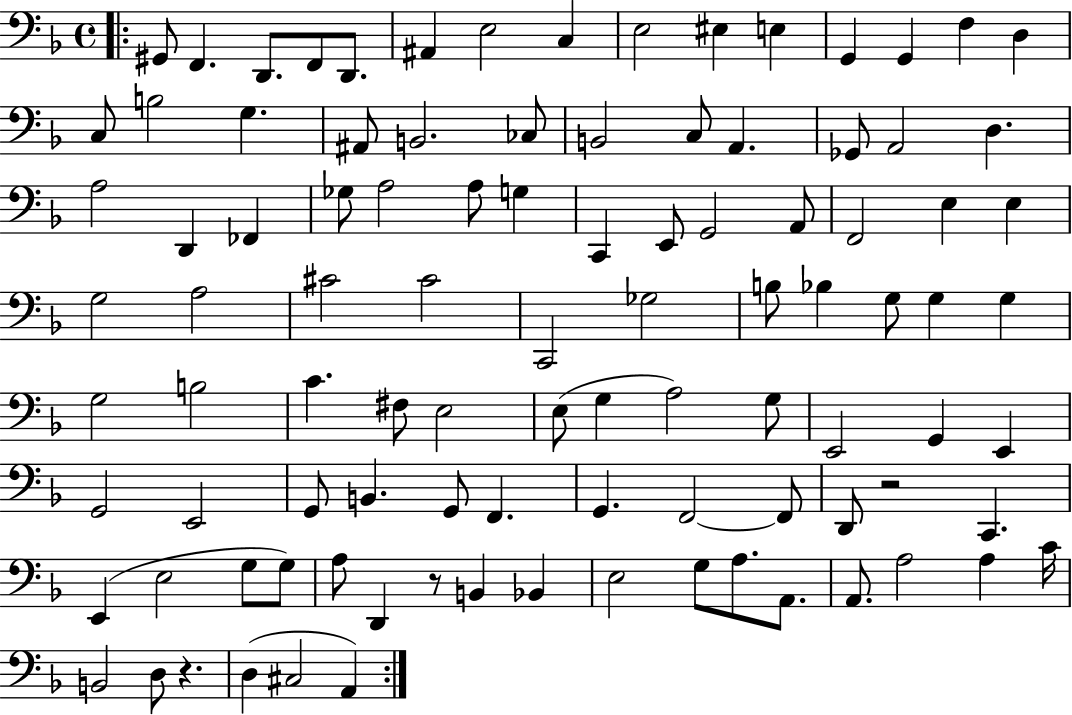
{
  \clef bass
  \time 4/4
  \defaultTimeSignature
  \key f \major
  \repeat volta 2 { \bar ".|:" gis,8 f,4. d,8. f,8 d,8. | ais,4 e2 c4 | e2 eis4 e4 | g,4 g,4 f4 d4 | \break c8 b2 g4. | ais,8 b,2. ces8 | b,2 c8 a,4. | ges,8 a,2 d4. | \break a2 d,4 fes,4 | ges8 a2 a8 g4 | c,4 e,8 g,2 a,8 | f,2 e4 e4 | \break g2 a2 | cis'2 cis'2 | c,2 ges2 | b8 bes4 g8 g4 g4 | \break g2 b2 | c'4. fis8 e2 | e8( g4 a2) g8 | e,2 g,4 e,4 | \break g,2 e,2 | g,8 b,4. g,8 f,4. | g,4. f,2~ f,8 | d,8 r2 c,4. | \break e,4( e2 g8 g8) | a8 d,4 r8 b,4 bes,4 | e2 g8 a8. a,8. | a,8. a2 a4 c'16 | \break b,2 d8 r4. | d4( cis2 a,4) | }
}